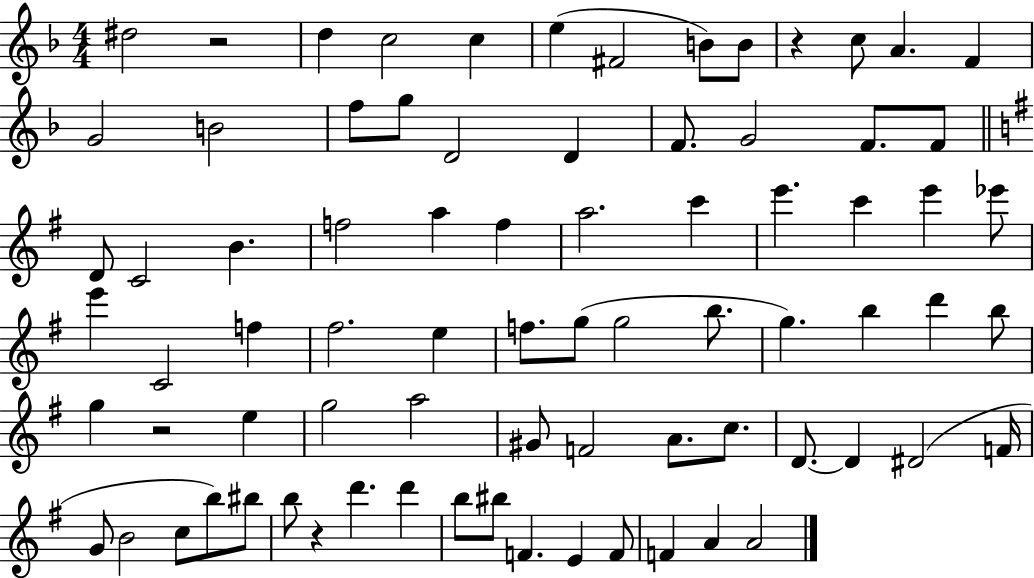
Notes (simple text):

D#5/h R/h D5/q C5/h C5/q E5/q F#4/h B4/e B4/e R/q C5/e A4/q. F4/q G4/h B4/h F5/e G5/e D4/h D4/q F4/e. G4/h F4/e. F4/e D4/e C4/h B4/q. F5/h A5/q F5/q A5/h. C6/q E6/q. C6/q E6/q Eb6/e E6/q C4/h F5/q F#5/h. E5/q F5/e. G5/e G5/h B5/e. G5/q. B5/q D6/q B5/e G5/q R/h E5/q G5/h A5/h G#4/e F4/h A4/e. C5/e. D4/e. D4/q D#4/h F4/s G4/e B4/h C5/e B5/e B#5/e B5/e R/q D6/q. D6/q B5/e B#5/e F4/q. E4/q F4/e F4/q A4/q A4/h